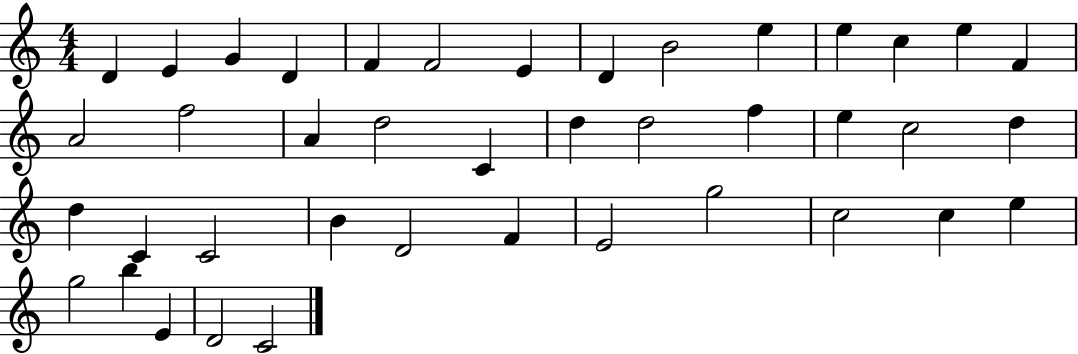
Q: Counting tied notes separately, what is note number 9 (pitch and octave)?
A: B4